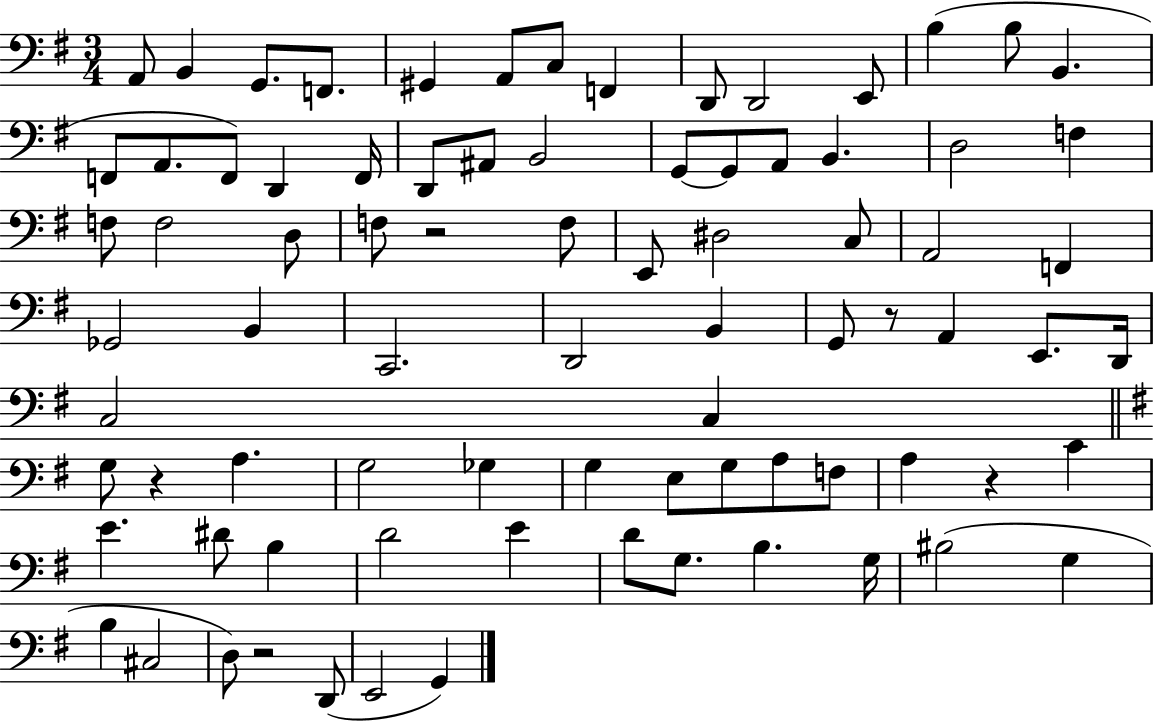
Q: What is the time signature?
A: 3/4